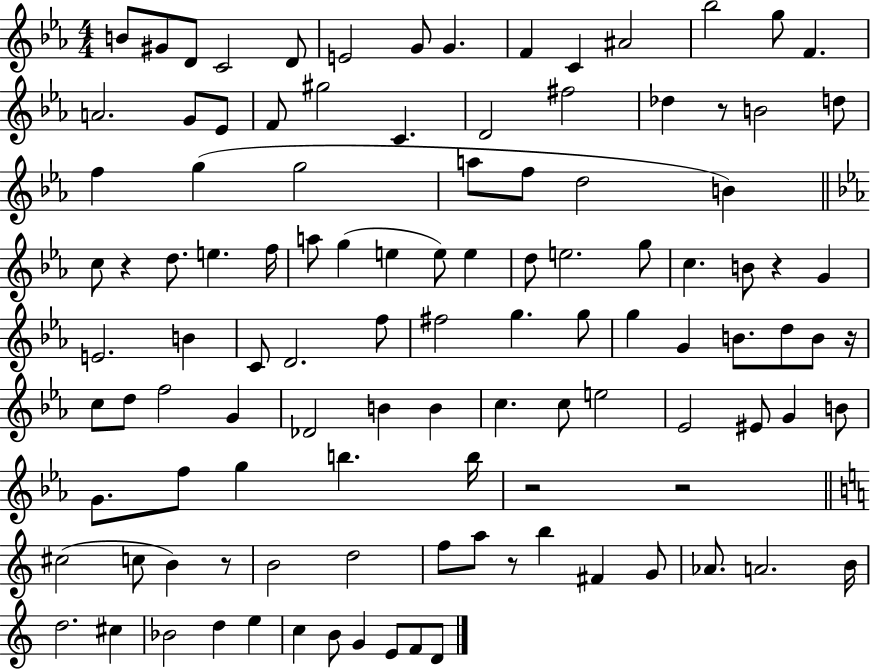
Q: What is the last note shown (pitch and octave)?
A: D4